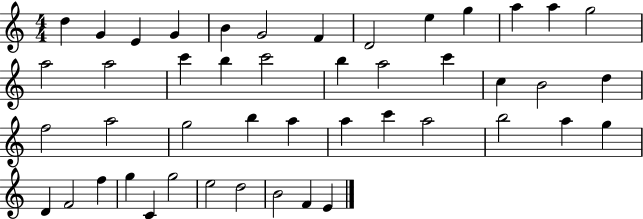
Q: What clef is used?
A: treble